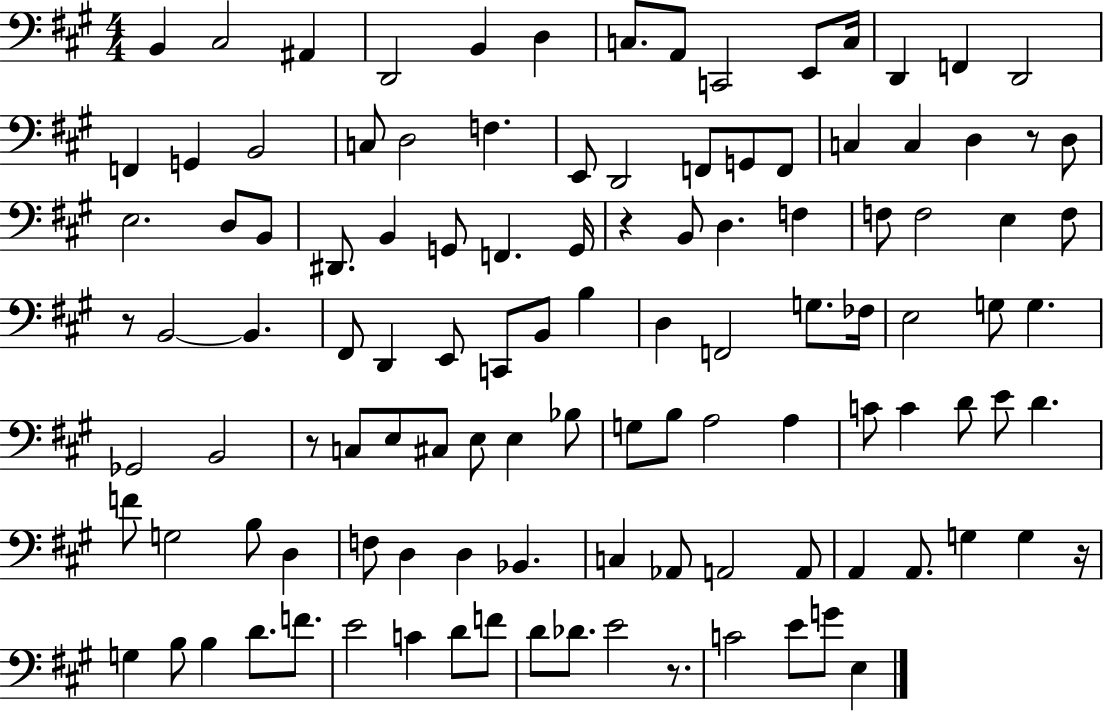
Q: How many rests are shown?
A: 6